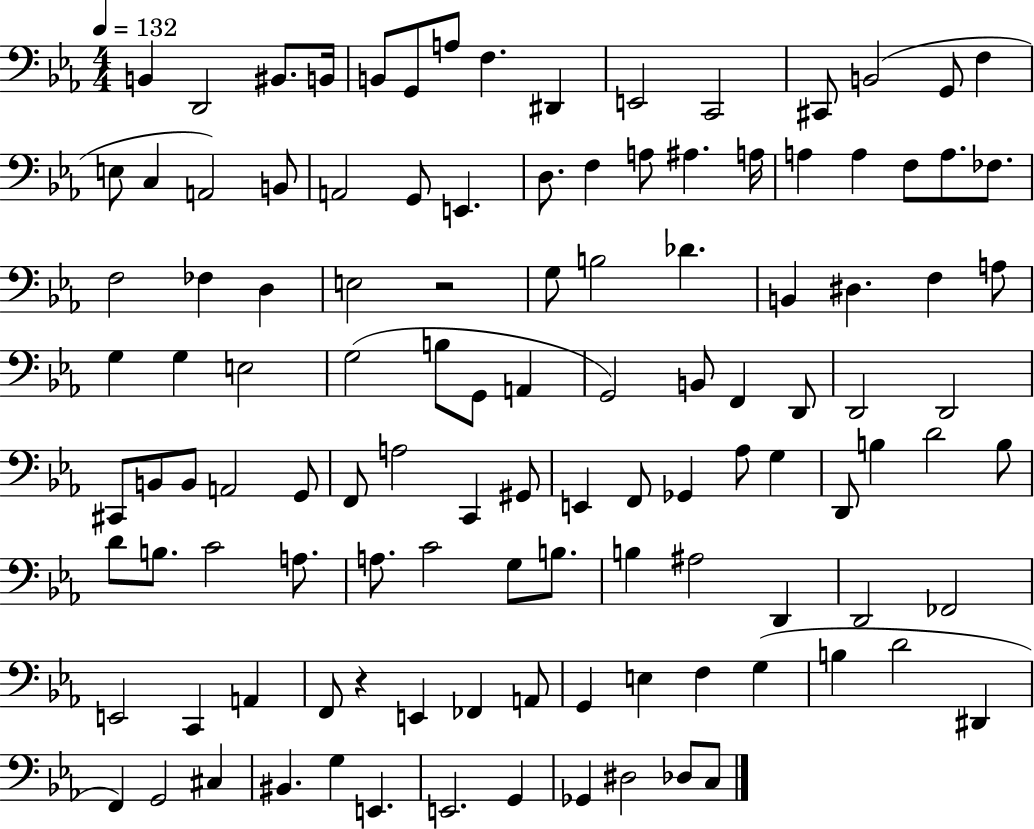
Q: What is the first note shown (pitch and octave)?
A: B2